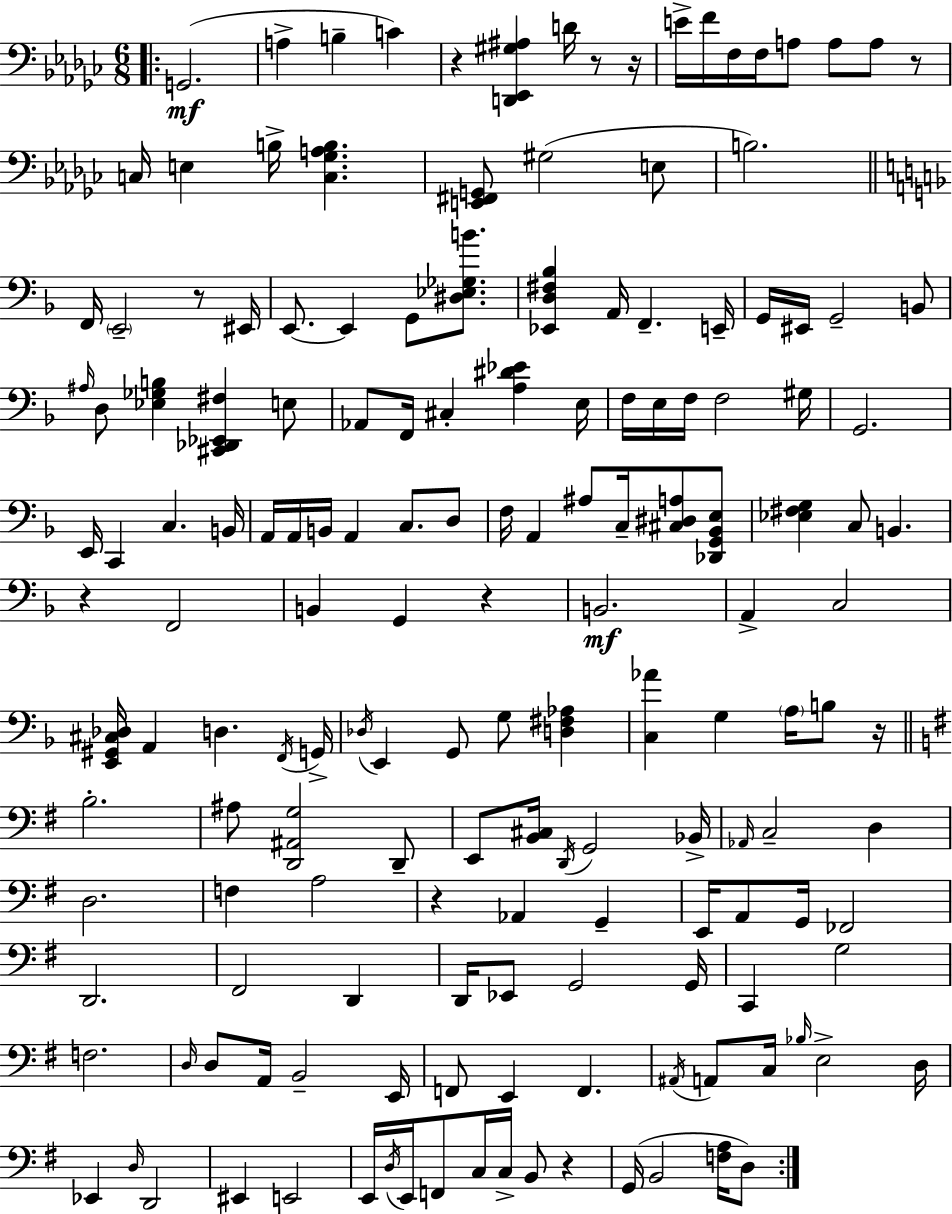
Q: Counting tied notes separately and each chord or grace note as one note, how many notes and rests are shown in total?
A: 162